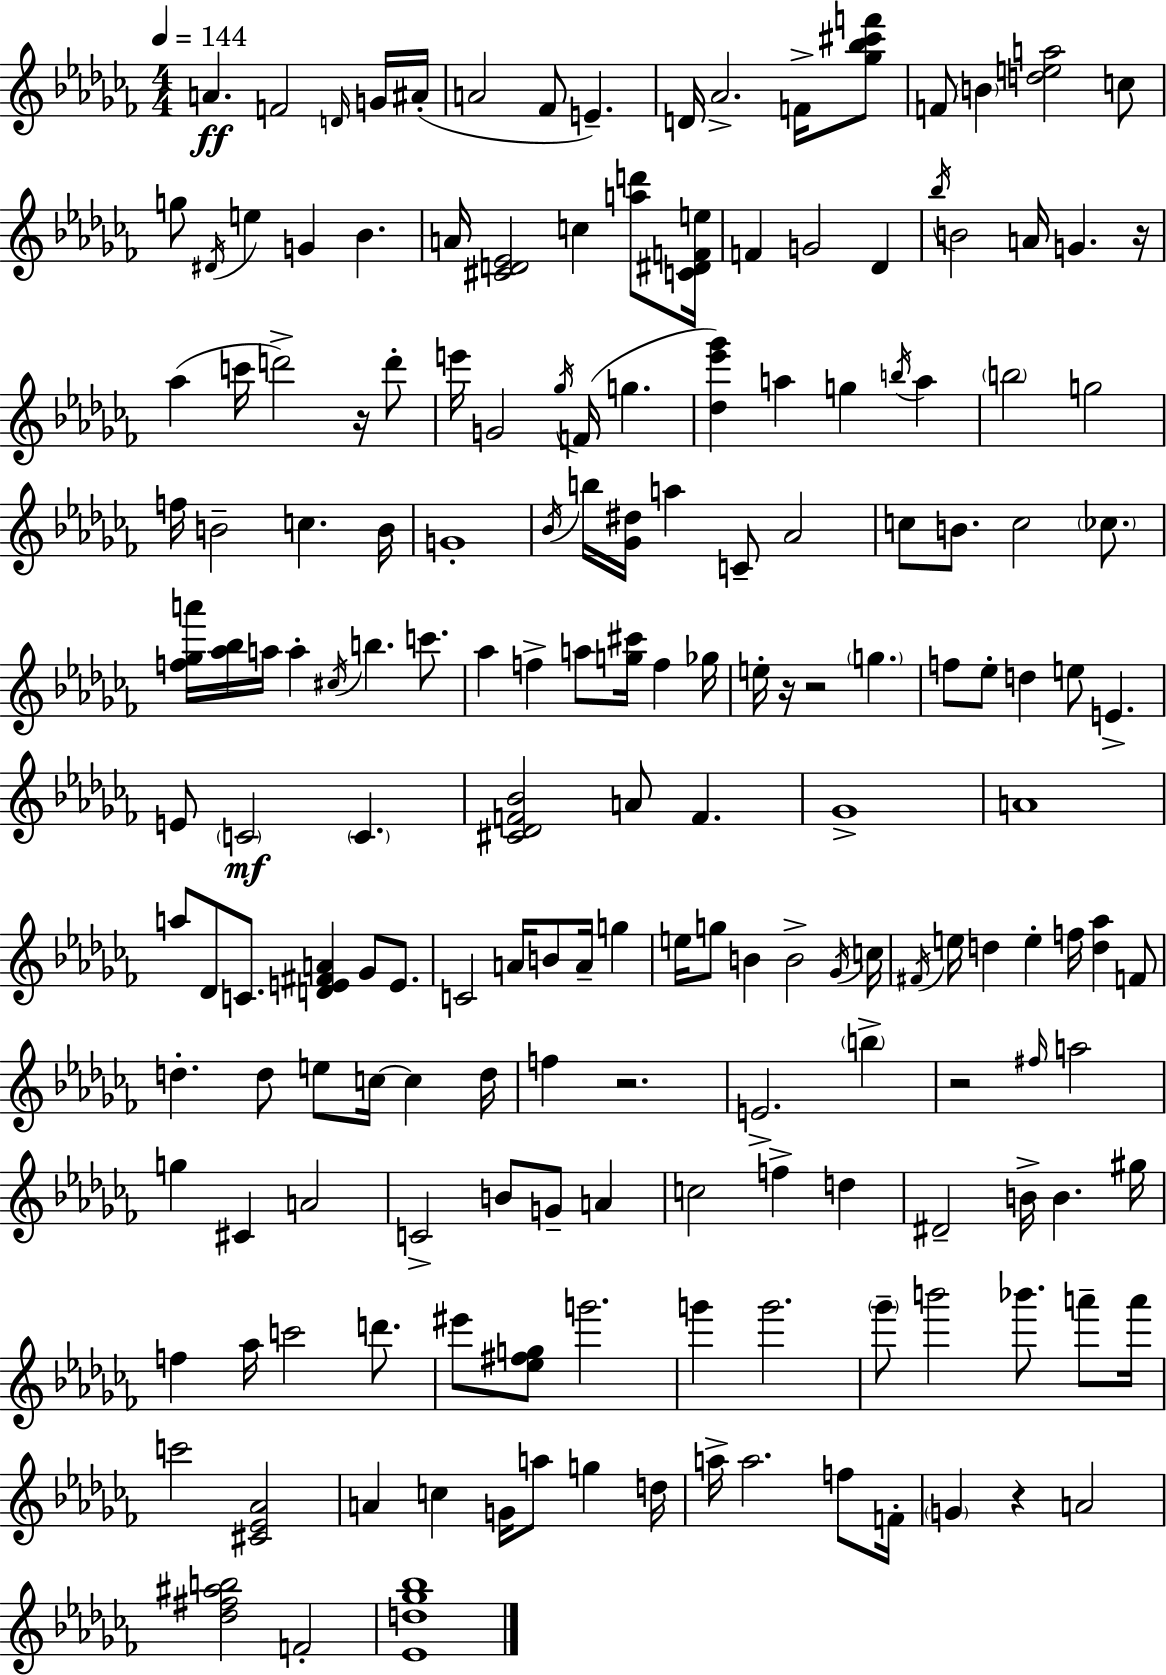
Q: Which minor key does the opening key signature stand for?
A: Ab minor